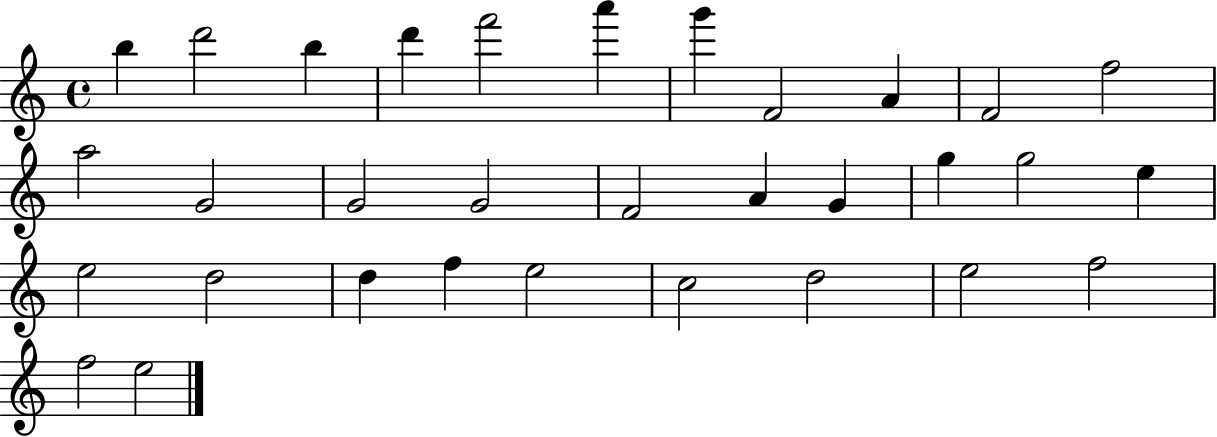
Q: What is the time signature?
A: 4/4